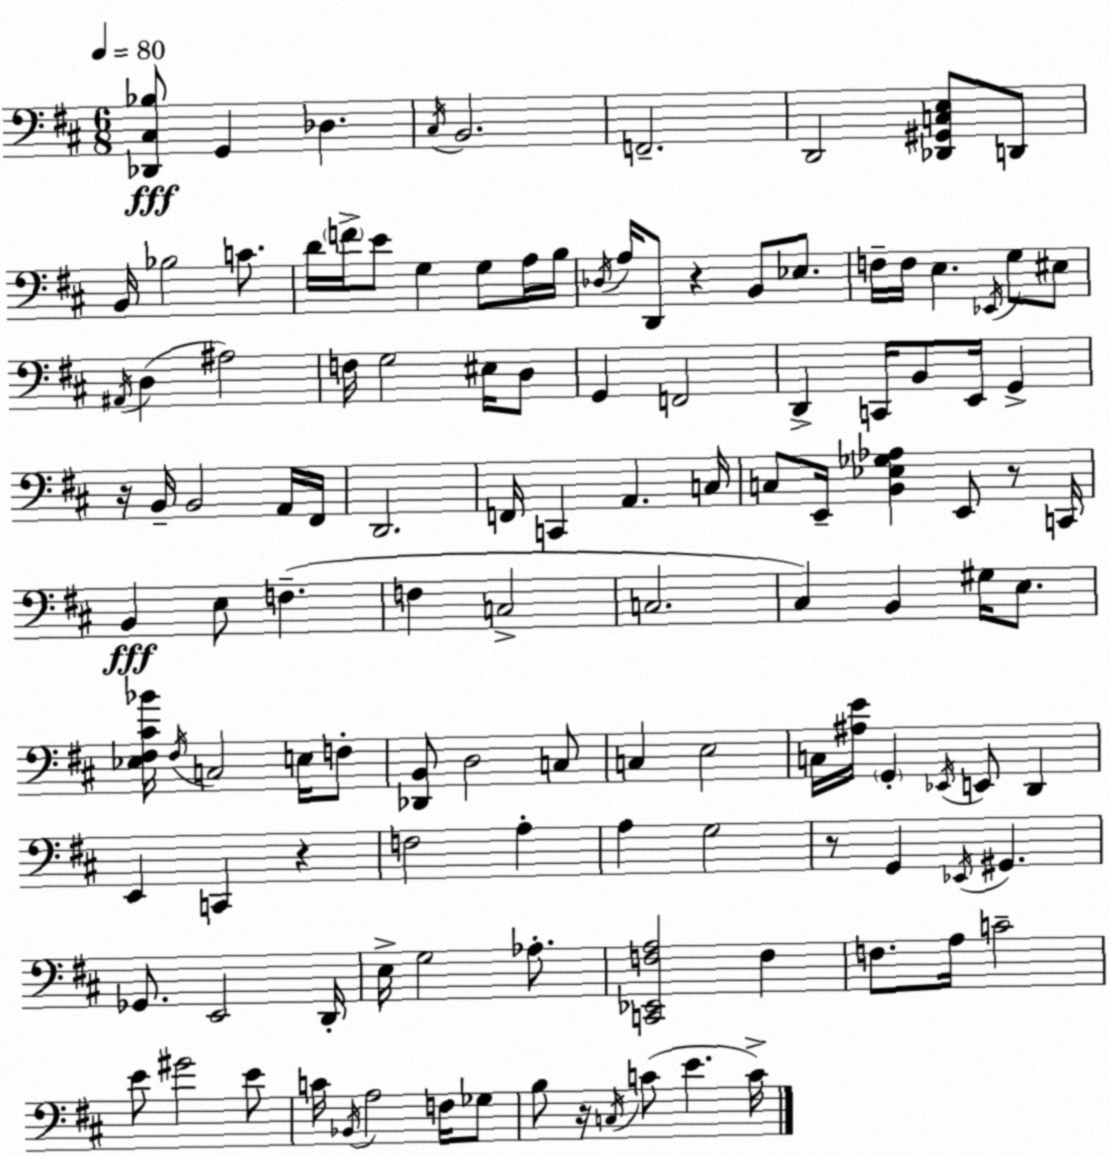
X:1
T:
M:6/8
L:1/8
Q:1/4=80
K:D clef=bass
!fff![_D,,C,_B,] G,,2 _D,3 | {/C,/2} B,,6 | !tenuto!=F,,6 | D,,4 [_D,,^G,,=C,E,] =D,, |
B,,/2 _B,4 =C3/2 | D/2 !accent!=F/2 E G,2 G, A,/2 B,/2 | {/_D,/2} A,/2 =D,, z2 B,, _E,3/2 | !tenuto!=F,/2 =F,/2 E,3 {/_E,,/2} G, ^E, |
{/^A,,/2} (D,2 ^A,4) | =F,/2 G,4 ^E,/2 D, | G,,2 =F,,4 | !accent!D,,2 =C,,/2 B,, E,,/2 !accent!G,,2 |
z/2 !tenuto!B,,/2 B,,4 A,,/2 F,,/2 | D,,6 | =F,,/2 =C,,2 A,,3 =C,/2 | =C, !tenuto!E,,/2 [B,,_E,_G,_A,]2 =E,, z =C,,/2 |
!fff!B,,2 E, (!tenuto!=F,3 | =F,2 !accent!=C,4 | =C,6 | C,2) B,,2 ^G,/2 E,3/2 |
[_E,F,C_B]/2 {/F,/2} =C,4 =E,/2 .=F, | [_D,,B,,] =D,4 =C, | =C,2 E,4 | =C,/2 [^A,E]/2 .G,,2 {/_E,,/2} =E,, D,,2 |
E,,2 =C,,2 z2 | =F,4 .A,2 | A,2 G,4 | z G,,2 {/_E,,/2} ^G,,3 |
_G,,3/2 E,,4 .D,,/2 | !accent!E,/2 G,4 ._A,3/2 | [=C,,_E,,=F,A,]4 =F,2 | =F,3/2 A,/2 !tenuto!=C4 |
E ^G4 E | =C/2 {/_B,,/2} A,4 =F,/2 _G, | B, z/2 {/=C,/2} (=C E3 !accent!=C/2) |]